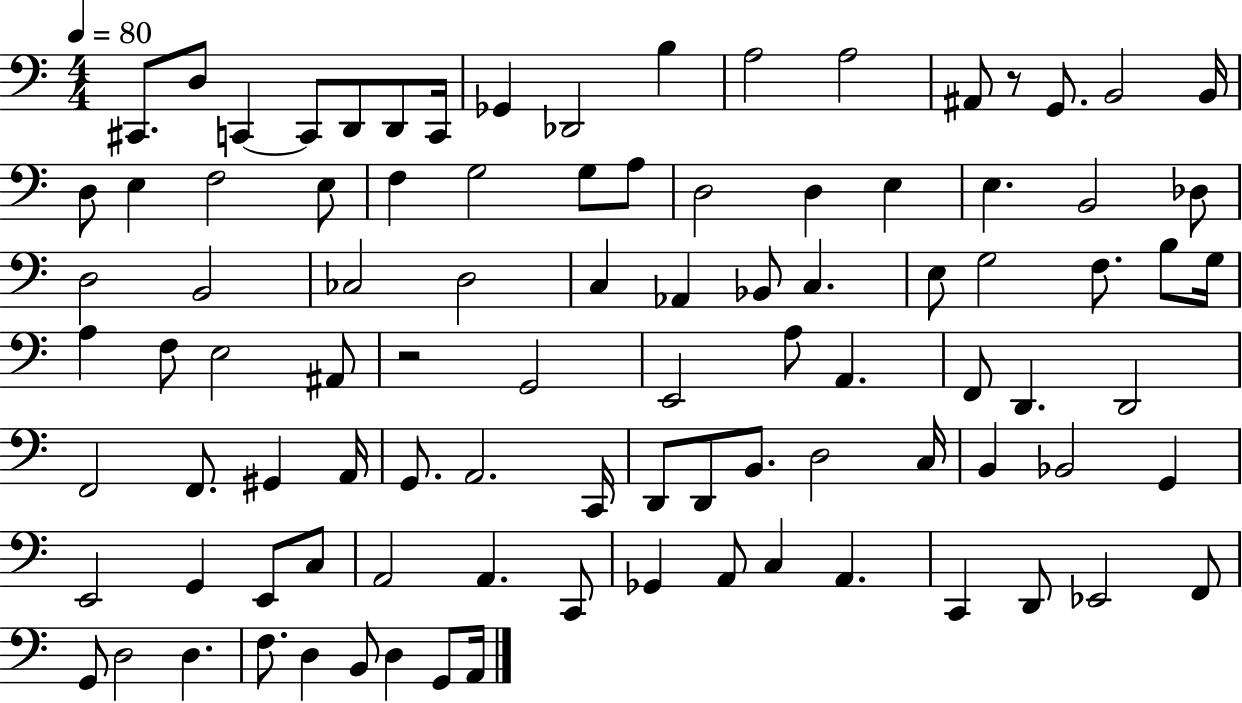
{
  \clef bass
  \numericTimeSignature
  \time 4/4
  \key c \major
  \tempo 4 = 80
  cis,8. d8 c,4~ c,8 d,8 d,8 c,16 | ges,4 des,2 b4 | a2 a2 | ais,8 r8 g,8. b,2 b,16 | \break d8 e4 f2 e8 | f4 g2 g8 a8 | d2 d4 e4 | e4. b,2 des8 | \break d2 b,2 | ces2 d2 | c4 aes,4 bes,8 c4. | e8 g2 f8. b8 g16 | \break a4 f8 e2 ais,8 | r2 g,2 | e,2 a8 a,4. | f,8 d,4. d,2 | \break f,2 f,8. gis,4 a,16 | g,8. a,2. c,16 | d,8 d,8 b,8. d2 c16 | b,4 bes,2 g,4 | \break e,2 g,4 e,8 c8 | a,2 a,4. c,8 | ges,4 a,8 c4 a,4. | c,4 d,8 ees,2 f,8 | \break g,8 d2 d4. | f8. d4 b,8 d4 g,8 a,16 | \bar "|."
}